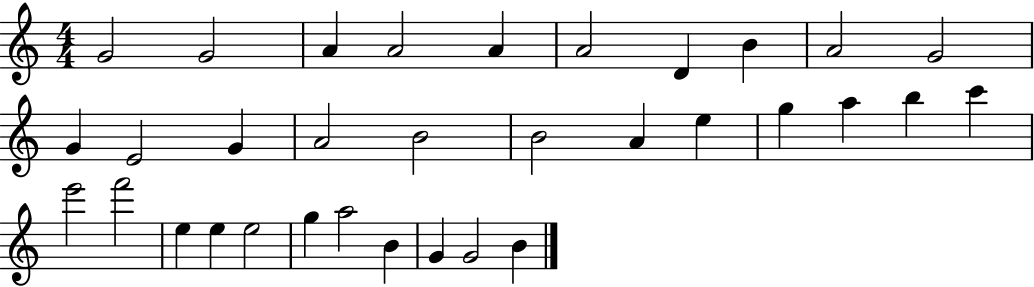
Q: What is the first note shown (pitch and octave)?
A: G4